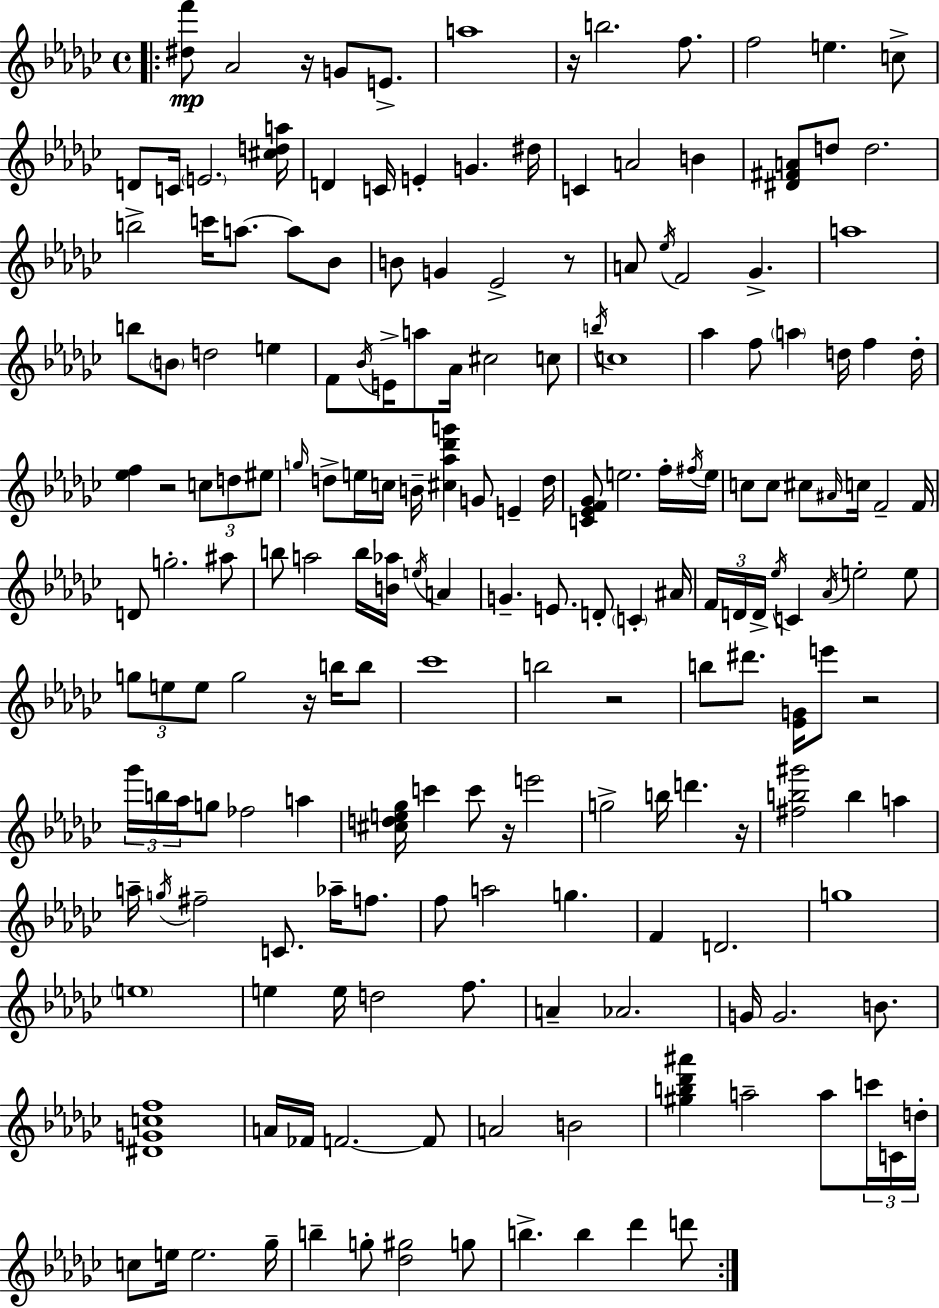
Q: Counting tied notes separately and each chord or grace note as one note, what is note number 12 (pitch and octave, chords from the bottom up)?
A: C4